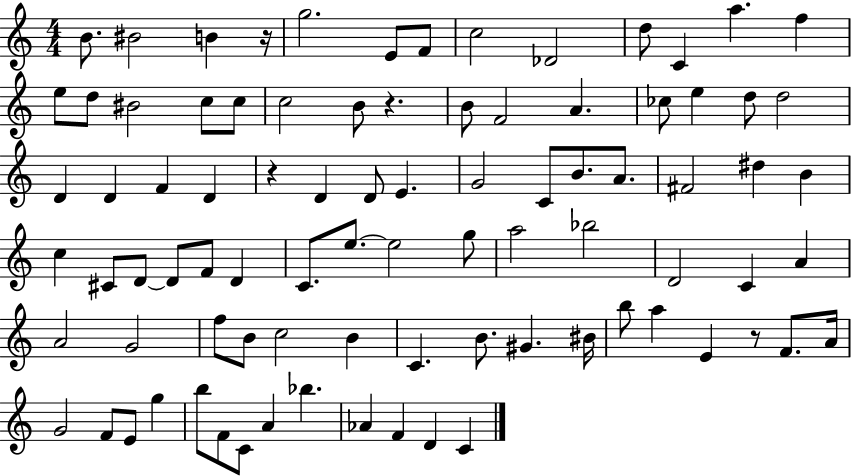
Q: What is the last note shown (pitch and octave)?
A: C4